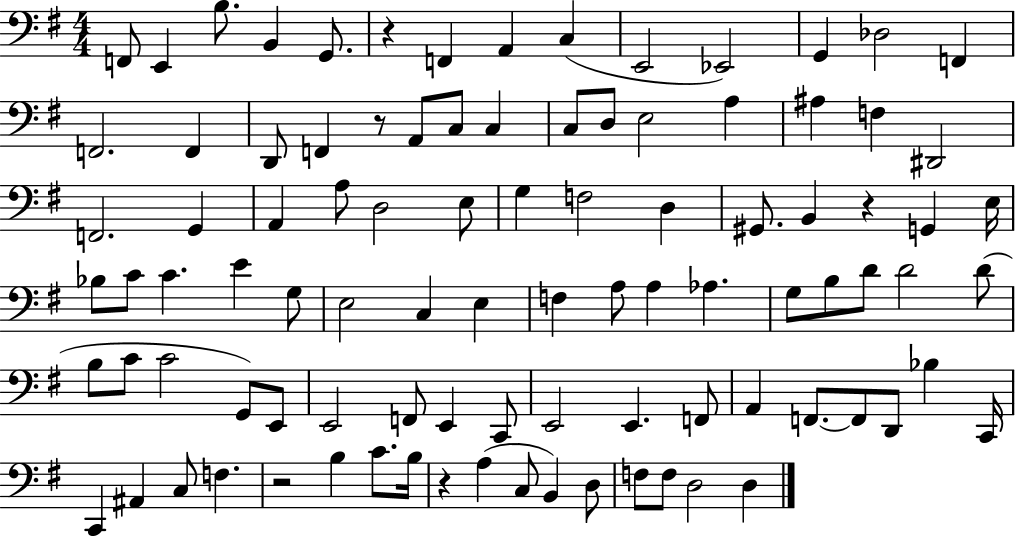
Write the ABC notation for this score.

X:1
T:
M:4/4
L:1/8
K:G clef=bass
=F,, E,,2 B,3/2 B,,2 G,,3/2 | z2 =F,,2 A,,2 (C,2 | E,,4 _E,,4) | G,,2 _D,4 =F,,2 |
=F,,6 =F,,2 | D,, =F,,2 z A,, C, C,2 | C, D, E,4 A,2 | ^A,2 =F,2 ^D,,4 |
=F,,6 G,,2 | A,,2 A, D,4 E, | G,2 =F,4 D,2 | ^G,,3/2 B,,2 z2 =G,,2 E,/2 |
_B, C C3 E2 G, | E,4 C,2 E,2 | =F,2 A, A,2 _A,3 | G, B, D D4 (D |
B, C C4 G,,) E,, | E,,4 =F,, E,,2 C,, | E,,4 E,,3 =F,, | A,,2 =F,,3/2- =F,, D,, _B,2 C,,/2 |
C,,2 ^A,,2 C, =F,3 | z4 B,2 C3/2 B,/2 | z2 (A,2 C, B,,2) D, | =F, =F, D,4 D,2 |]